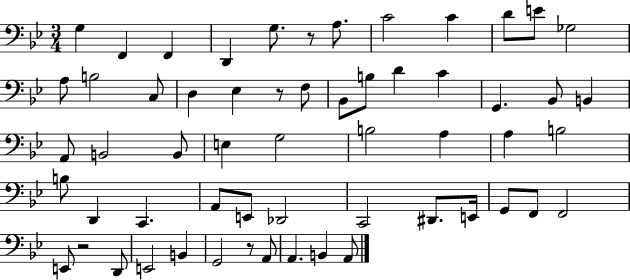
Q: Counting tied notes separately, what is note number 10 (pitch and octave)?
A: E4